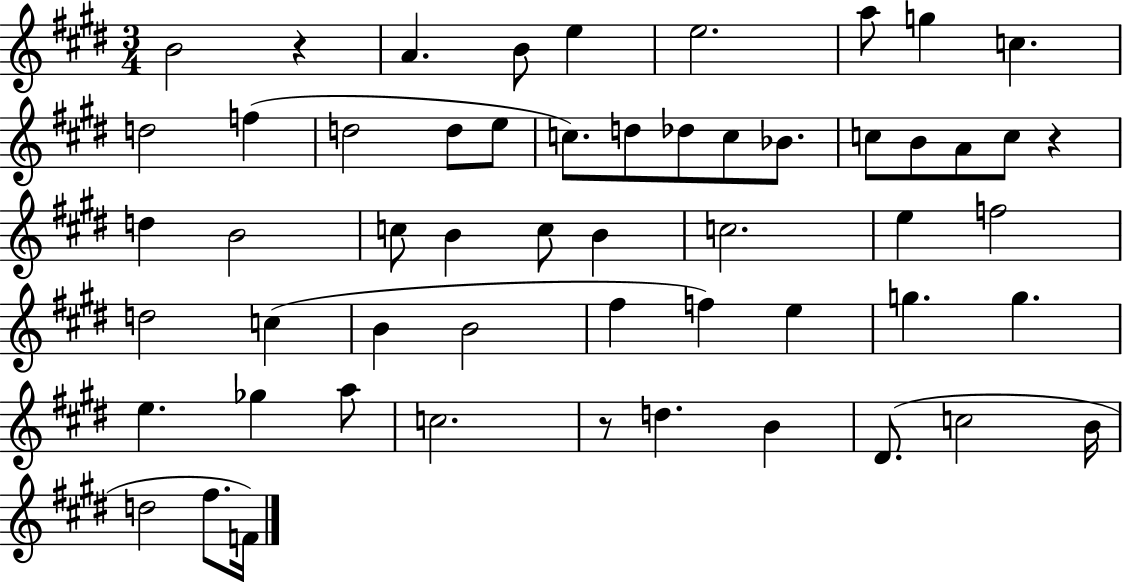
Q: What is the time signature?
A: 3/4